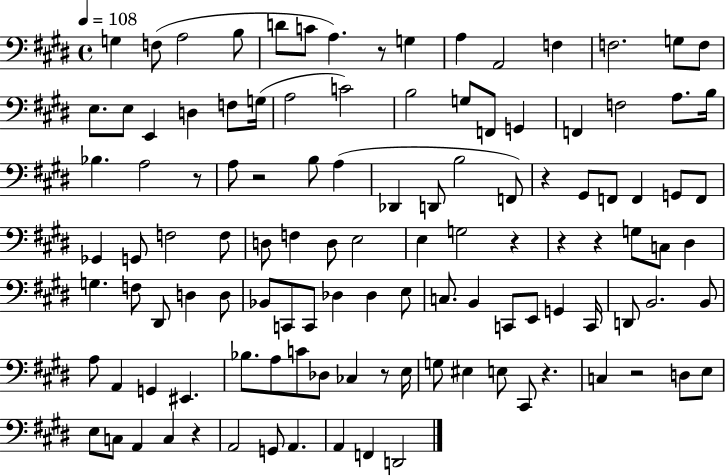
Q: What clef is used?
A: bass